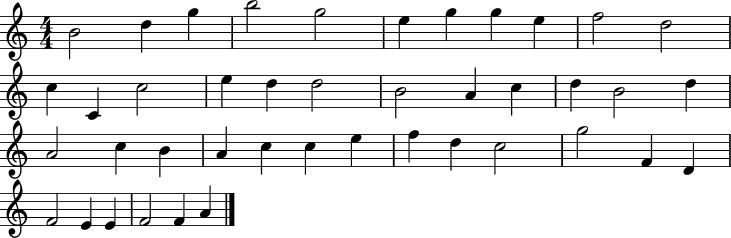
{
  \clef treble
  \numericTimeSignature
  \time 4/4
  \key c \major
  b'2 d''4 g''4 | b''2 g''2 | e''4 g''4 g''4 e''4 | f''2 d''2 | \break c''4 c'4 c''2 | e''4 d''4 d''2 | b'2 a'4 c''4 | d''4 b'2 d''4 | \break a'2 c''4 b'4 | a'4 c''4 c''4 e''4 | f''4 d''4 c''2 | g''2 f'4 d'4 | \break f'2 e'4 e'4 | f'2 f'4 a'4 | \bar "|."
}